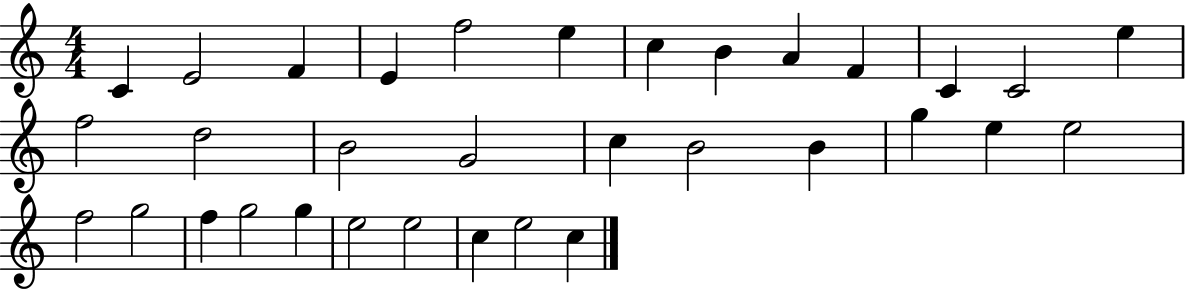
C4/q E4/h F4/q E4/q F5/h E5/q C5/q B4/q A4/q F4/q C4/q C4/h E5/q F5/h D5/h B4/h G4/h C5/q B4/h B4/q G5/q E5/q E5/h F5/h G5/h F5/q G5/h G5/q E5/h E5/h C5/q E5/h C5/q